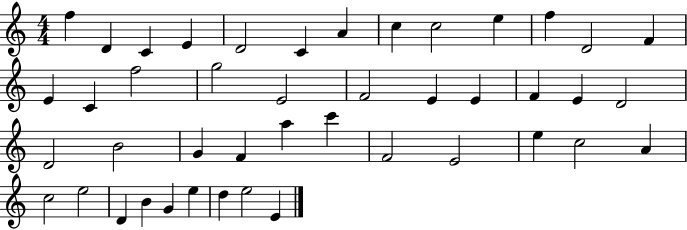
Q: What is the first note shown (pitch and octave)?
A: F5